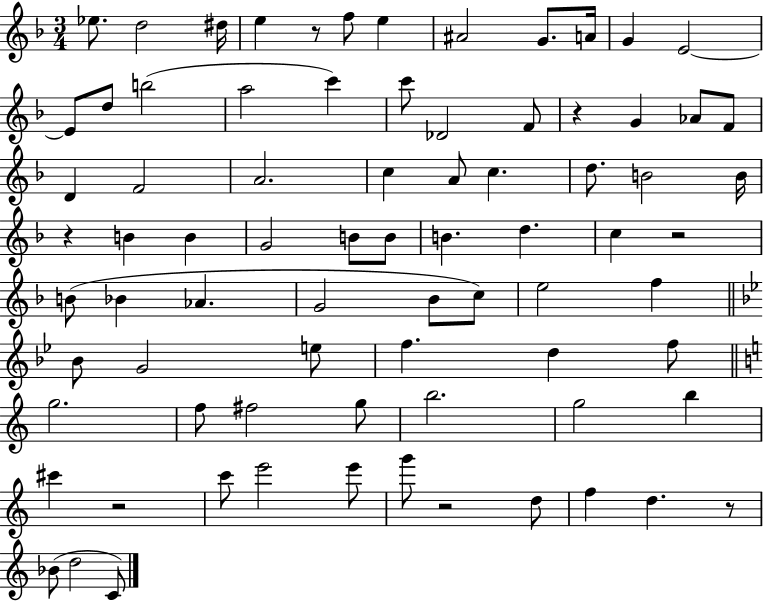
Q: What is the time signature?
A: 3/4